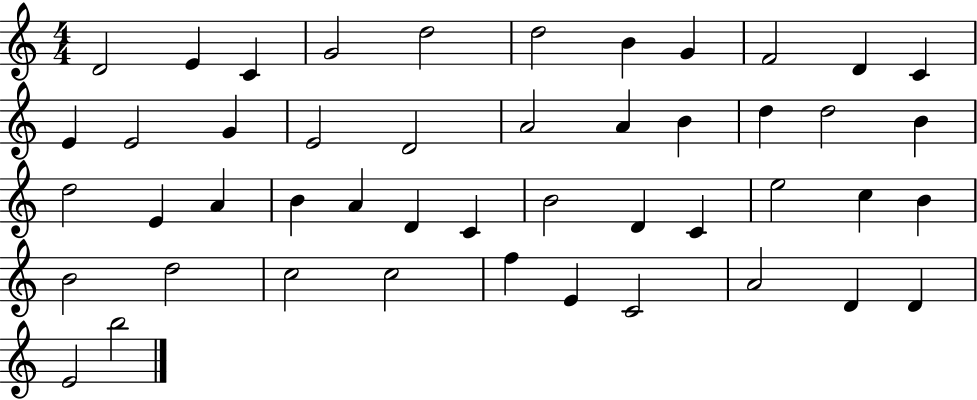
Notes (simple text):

D4/h E4/q C4/q G4/h D5/h D5/h B4/q G4/q F4/h D4/q C4/q E4/q E4/h G4/q E4/h D4/h A4/h A4/q B4/q D5/q D5/h B4/q D5/h E4/q A4/q B4/q A4/q D4/q C4/q B4/h D4/q C4/q E5/h C5/q B4/q B4/h D5/h C5/h C5/h F5/q E4/q C4/h A4/h D4/q D4/q E4/h B5/h